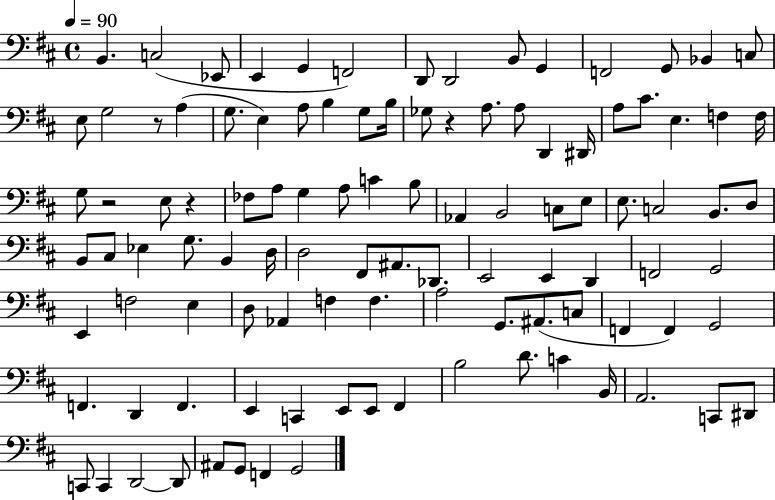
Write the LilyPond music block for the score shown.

{
  \clef bass
  \time 4/4
  \defaultTimeSignature
  \key d \major
  \tempo 4 = 90
  b,4. c2( ees,8 | e,4 g,4 f,2) | d,8 d,2 b,8 g,4 | f,2 g,8 bes,4 c8 | \break e8 g2 r8 a4( | g8. e4) a8 b4 g8 b16 | ges8 r4 a8. a8 d,4 dis,16 | a8 cis'8. e4. f4 f16 | \break g8 r2 e8 r4 | fes8 a8 g4 a8 c'4 b8 | aes,4 b,2 c8 e8 | e8. c2 b,8. d8 | \break b,8 cis8 ees4 g8. b,4 d16 | d2 fis,8 ais,8. des,8. | e,2 e,4 d,4 | f,2 g,2 | \break e,4 f2 e4 | d8 aes,4 f4 f4. | a2 g,8. ais,8.( c8 | f,4 f,4) g,2 | \break f,4. d,4 f,4. | e,4 c,4 e,8 e,8 fis,4 | b2 d'8. c'4 b,16 | a,2. c,8 dis,8 | \break c,8 c,4 d,2~ d,8 | ais,8 g,8 f,4 g,2 | \bar "|."
}